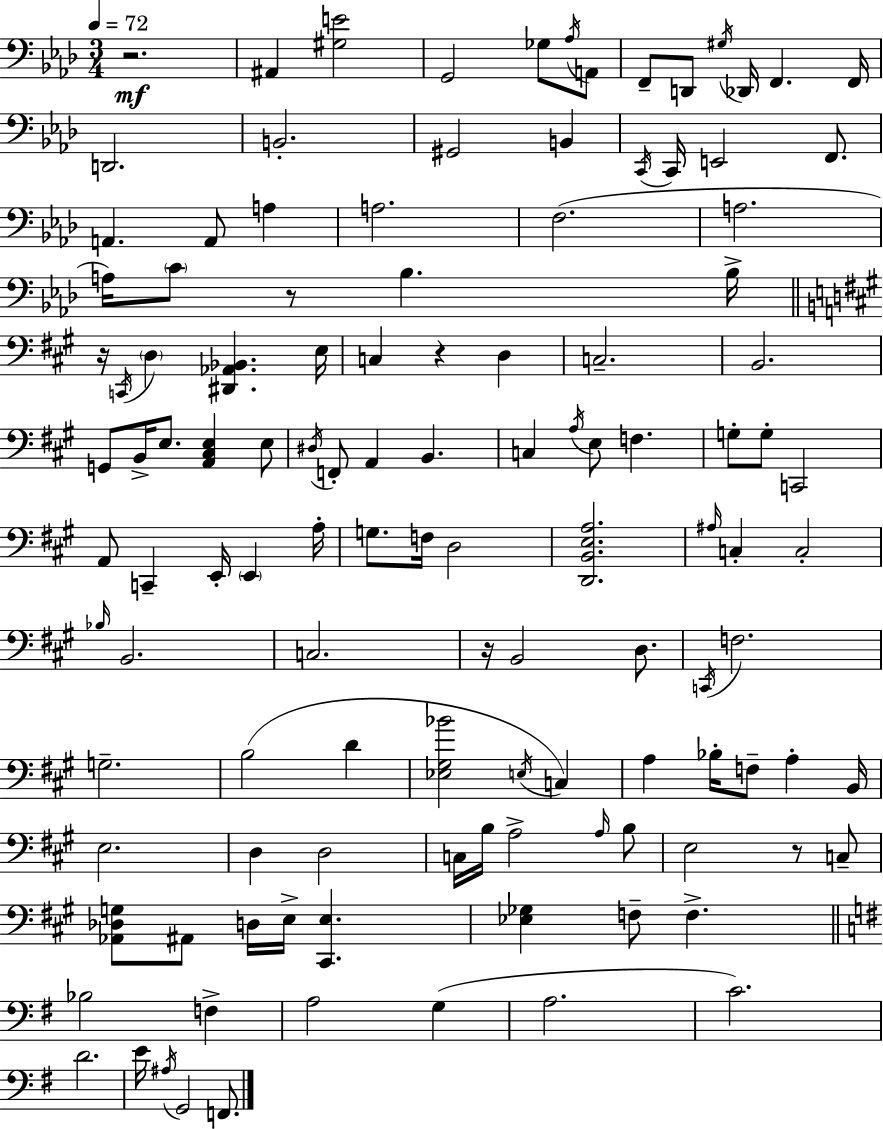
{
  \clef bass
  \numericTimeSignature
  \time 3/4
  \key f \minor
  \tempo 4 = 72
  r2.\mf | ais,4 <gis e'>2 | g,2 ges8 \acciaccatura { aes16 } a,8 | f,8-- d,8 \acciaccatura { gis16 } des,16 f,4. f,16 | \break d,2. | b,2.-. | gis,2 b,4 | \acciaccatura { c,16 } c,16 e,2 f,8. | \break a,4. a,8 a4 | a2. | f2.( | a2. | \break a16) \parenthesize c'8 r8 bes4. bes16-> | \bar "||" \break \key a \major r16 \acciaccatura { c,16 } \parenthesize d4 <dis, aes, bes,>4. e16 | c4 r4 d4 | c2.-- | b,2. | \break g,8 b,16-> e8. <a, cis e>4 e8 | \acciaccatura { dis16 } f,8-. a,4 b,4. | c4 \acciaccatura { a16 } e8 f4. | g8-. g8-. c,2 | \break a,8 c,4-- e,16-. \parenthesize e,4 a16-. | g8. f16 d2 | <d, b, e a>2. | \grace { ais16 } c4-. c2-. | \break \grace { bes16 } b,2. | c2. | r16 b,2 d8. | \acciaccatura { c,16 } f2. | \break g2.-- | b2( d'4 | <ees gis bes'>2 \acciaccatura { e16 }) c4 | a4 bes16-. f8-- a4-. b,16 | \break e2. | d4 d2 | c16 b16 a2-> \grace { a16 } b8 | e2 r8 c8-- | \break <aes, des g>8 ais,8 d16 e16-> <cis, e>4. | <ees ges>4 f8-- f4.-> | \bar "||" \break \key e \minor bes2 f4-> | a2 g4( | a2. | c'2.) | \break d'2. | e'16 \acciaccatura { ais16 } g,2 f,8. | \bar "|."
}